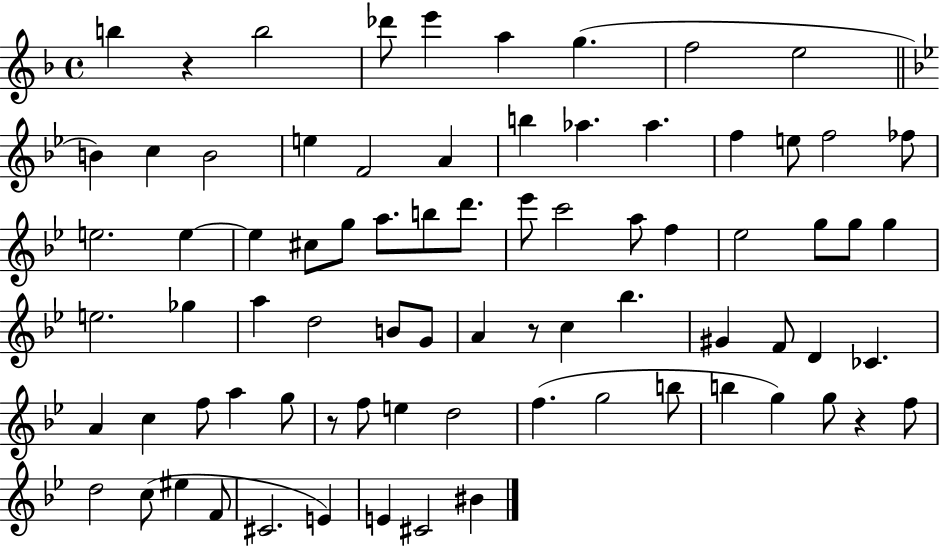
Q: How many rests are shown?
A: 4